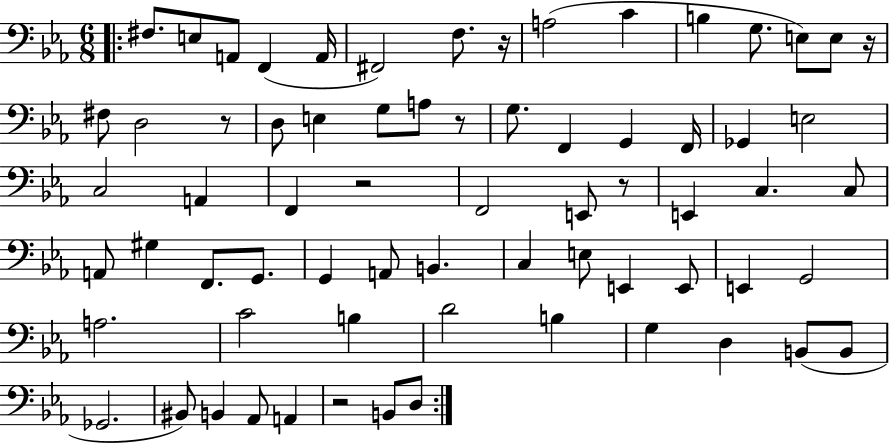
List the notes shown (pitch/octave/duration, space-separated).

F#3/e. E3/e A2/e F2/q A2/s F#2/h F3/e. R/s A3/h C4/q B3/q G3/e. E3/e E3/e R/s F#3/e D3/h R/e D3/e E3/q G3/e A3/e R/e G3/e. F2/q G2/q F2/s Gb2/q E3/h C3/h A2/q F2/q R/h F2/h E2/e R/e E2/q C3/q. C3/e A2/e G#3/q F2/e. G2/e. G2/q A2/e B2/q. C3/q E3/e E2/q E2/e E2/q G2/h A3/h. C4/h B3/q D4/h B3/q G3/q D3/q B2/e B2/e Gb2/h. B#2/e B2/q Ab2/e A2/q R/h B2/e D3/e